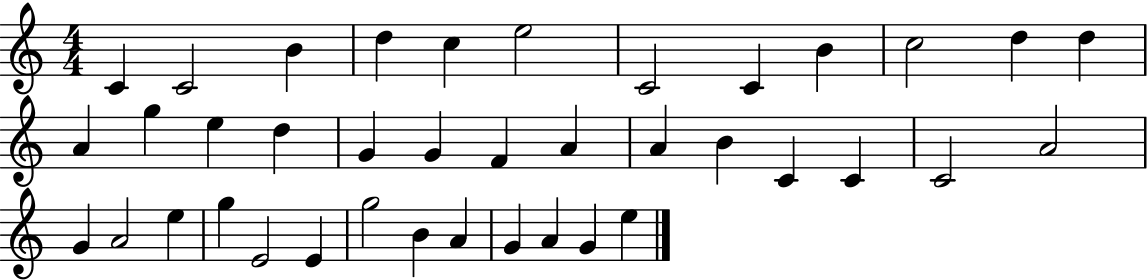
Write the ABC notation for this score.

X:1
T:
M:4/4
L:1/8
K:C
C2 C4 B2 | d2 c2 e4 | C4 C2 B2 | c4 d2 d2 |
A2 g2 e2 d2 | G2 G2 F2 A2 | A2 B2 C2 C2 | C4 A4 |
G2 A4 e2 | g2 E4 E2 | g4 B2 A2 | G2 A2 G2 e2 |]